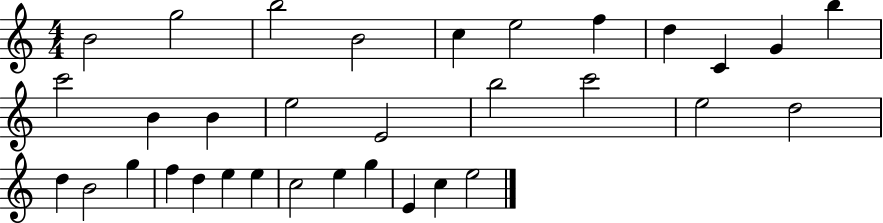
X:1
T:
M:4/4
L:1/8
K:C
B4 g4 | b4 B4 | c2 e4 f2 | d2 C2 G2 b2 |
c'4 B2 B2 | e4 E4 | b4 c'4 | e4 d4 |
d2 B4 g2 | f2 d2 e2 e2 | c4 e2 g2 | E2 c2 e4 |]